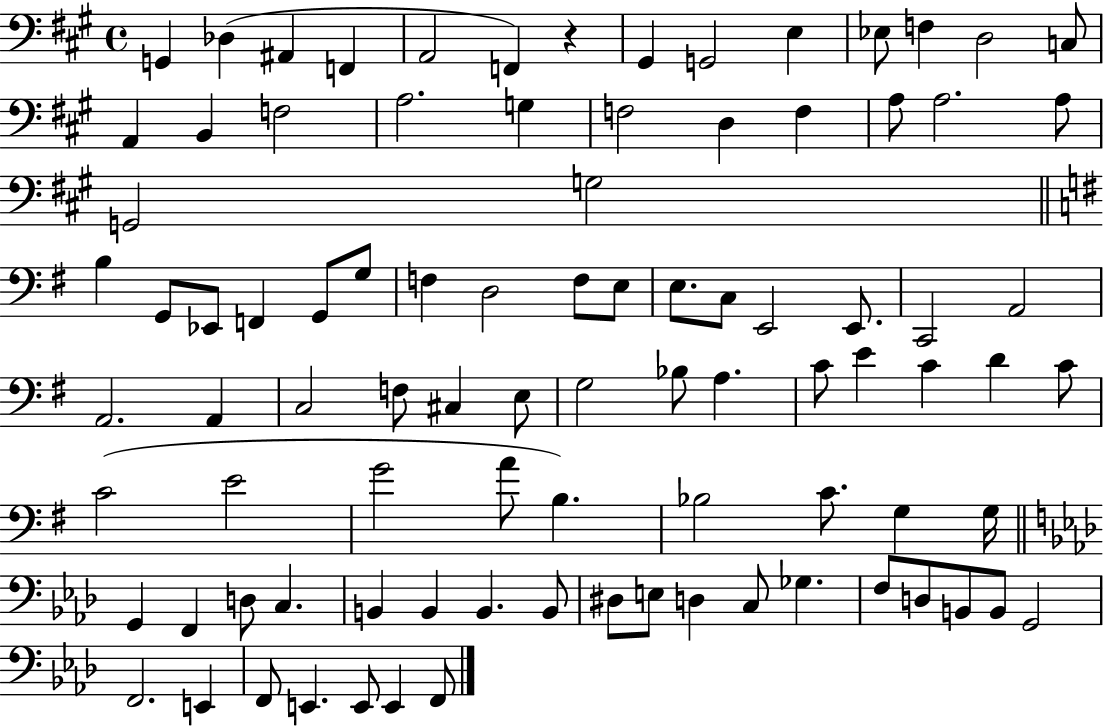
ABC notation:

X:1
T:
M:C
L:1/8
K:A clef=bass
=G,,2 (_D,2 ^A,,2 =F,,2 | A,,4 =F,,2) z2 | G,,2 =G,,4 E,2 | _E, =F,2 D,4 =C, |
A,,2 B,,2 =F,4 | A,6 =G,2 | =F,4 D,2 =F,2 | A, A,6 A, |
=G,,4 =G,4 ||
K:Em clef=bass
B,2 G,, _E,, =F,,2 G,, G, | =F,2 D,4 =F, E, | E,3/2 C, E,,4 E,,3/2 | C,,4 A,,4 |
A,,6 A,,2 | C,4 =F, ^C,2 E, | G,4 _B, A,3 | C E2 C2 D2 C |
(C4 E4 | G4 A B,3) | _B,4 C3/2 G,2 G,/2 ||
K:Ab clef=bass
G,,2 F,,2 =D, C,3 | =B,,2 =B,,2 =B,,3 =B,, | ^D, =E, =D,2 C, _G,3 | F, =D, =B,, =B,, G,,4 |
F,,6 =E,,2 | F,, =E,,3 =E,, =E,,2 F,, |]